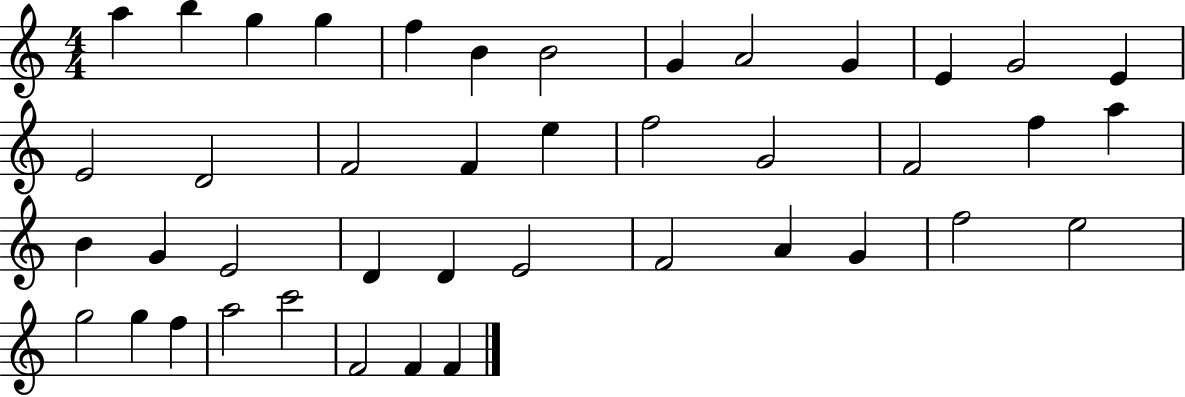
A5/q B5/q G5/q G5/q F5/q B4/q B4/h G4/q A4/h G4/q E4/q G4/h E4/q E4/h D4/h F4/h F4/q E5/q F5/h G4/h F4/h F5/q A5/q B4/q G4/q E4/h D4/q D4/q E4/h F4/h A4/q G4/q F5/h E5/h G5/h G5/q F5/q A5/h C6/h F4/h F4/q F4/q